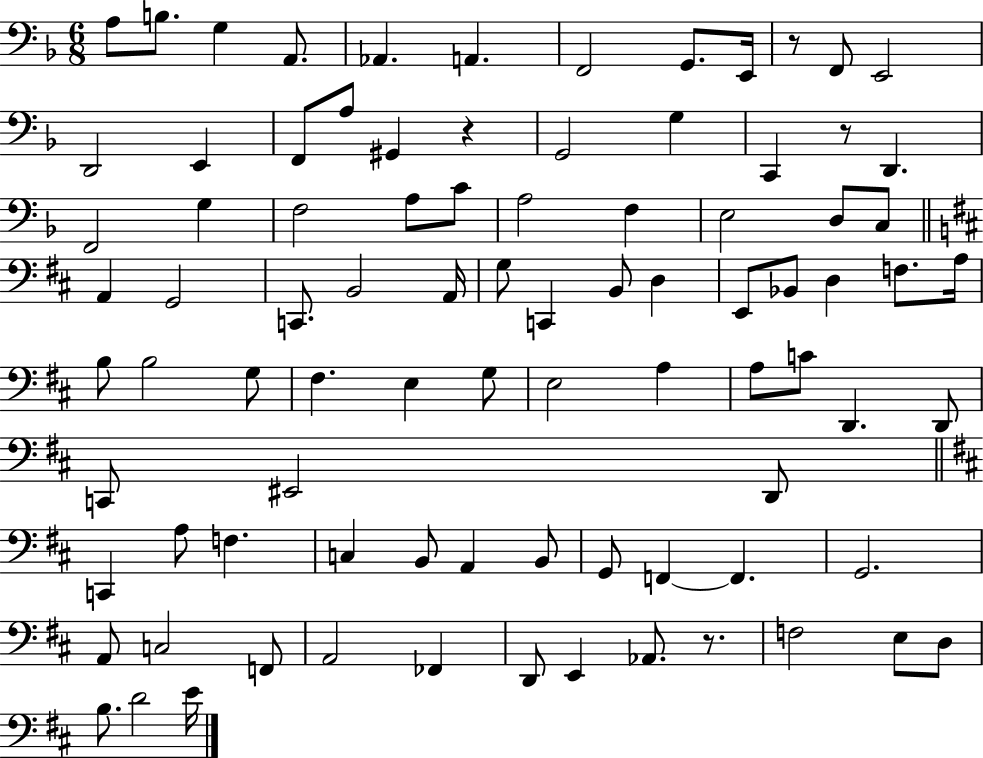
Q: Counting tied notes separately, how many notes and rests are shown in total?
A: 88